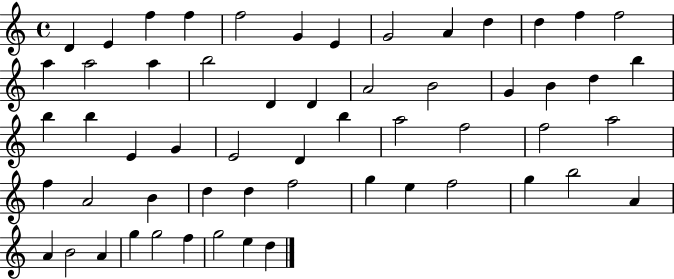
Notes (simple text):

D4/q E4/q F5/q F5/q F5/h G4/q E4/q G4/h A4/q D5/q D5/q F5/q F5/h A5/q A5/h A5/q B5/h D4/q D4/q A4/h B4/h G4/q B4/q D5/q B5/q B5/q B5/q E4/q G4/q E4/h D4/q B5/q A5/h F5/h F5/h A5/h F5/q A4/h B4/q D5/q D5/q F5/h G5/q E5/q F5/h G5/q B5/h A4/q A4/q B4/h A4/q G5/q G5/h F5/q G5/h E5/q D5/q